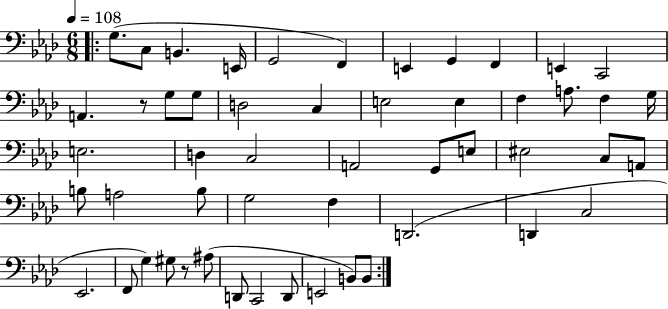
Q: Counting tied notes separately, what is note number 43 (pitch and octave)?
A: G#3